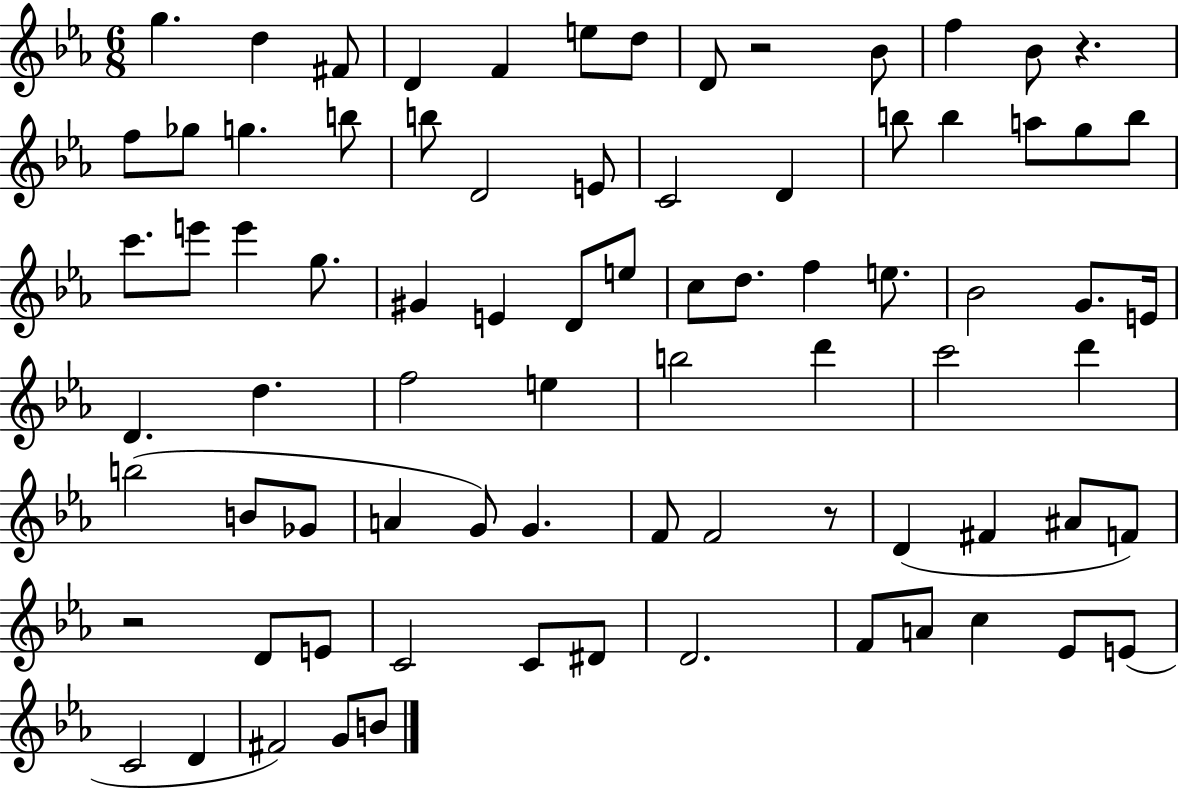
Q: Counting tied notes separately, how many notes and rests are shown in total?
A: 80